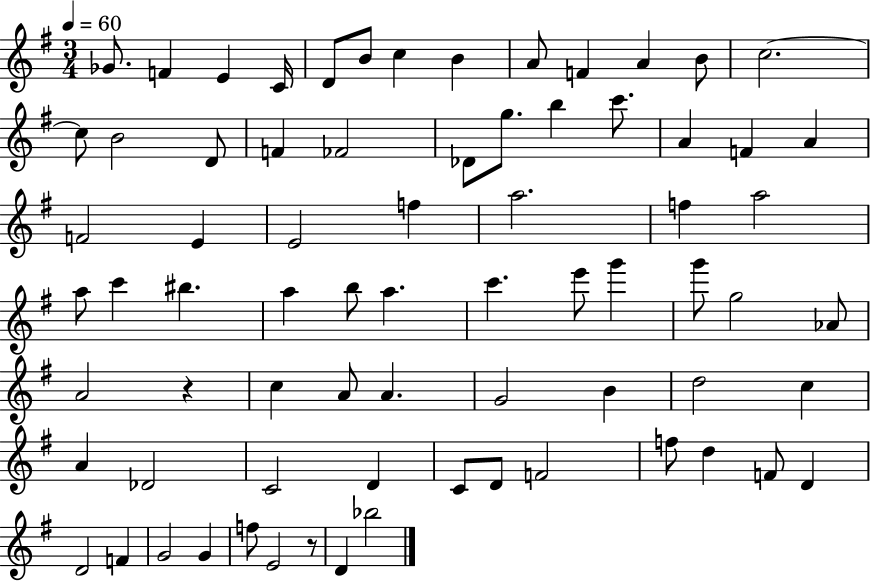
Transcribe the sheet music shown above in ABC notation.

X:1
T:
M:3/4
L:1/8
Q:1/4=60
K:G
_G3/2 =F2 E2 C/2 | D B c2 B2 | A =F2 A2 B | c6- |
c B4 D | =F2 _F4 | _D g3/2 b2 c'3/2 | A2 =F2 A2 |
=F4 E2 | E4 =f2 | a6 | =f2 a4 |
a c'2 ^b3 | a2 b a3 | c'3 e' g'2 | g' g4 _A |
A4 z2 | c2 A A3 | G4 B2 | d4 c2 |
A2 _D4 | C4 D2 | C D =F4 | =f d2 =F D2 |
D4 =F2 | G4 G2 | =f E4 z | D2 _b4 |]